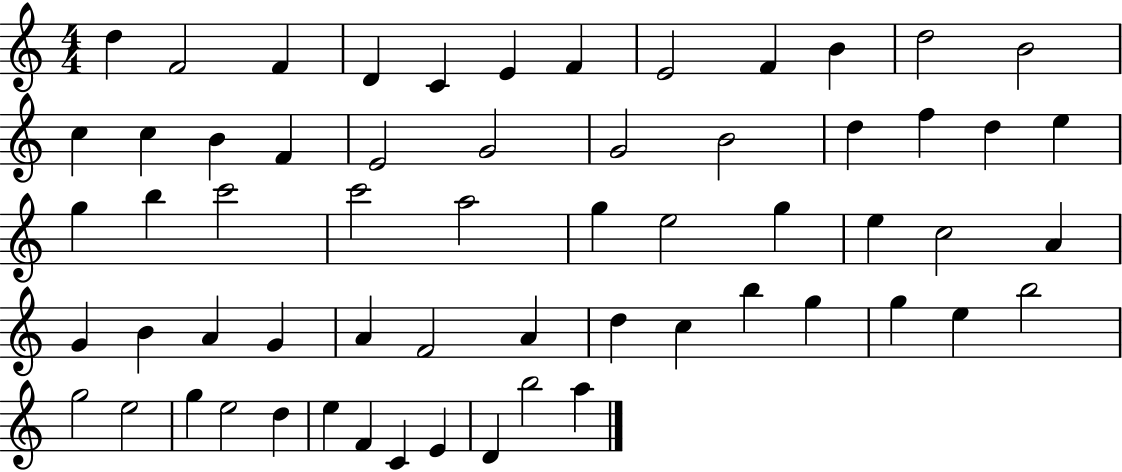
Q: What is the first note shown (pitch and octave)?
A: D5